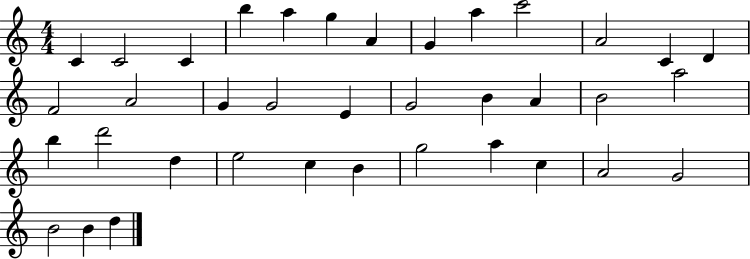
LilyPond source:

{
  \clef treble
  \numericTimeSignature
  \time 4/4
  \key c \major
  c'4 c'2 c'4 | b''4 a''4 g''4 a'4 | g'4 a''4 c'''2 | a'2 c'4 d'4 | \break f'2 a'2 | g'4 g'2 e'4 | g'2 b'4 a'4 | b'2 a''2 | \break b''4 d'''2 d''4 | e''2 c''4 b'4 | g''2 a''4 c''4 | a'2 g'2 | \break b'2 b'4 d''4 | \bar "|."
}